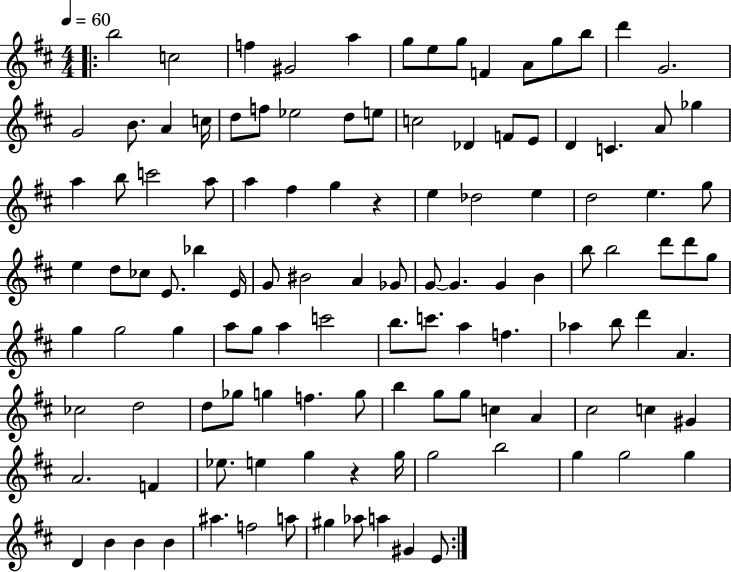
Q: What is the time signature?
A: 4/4